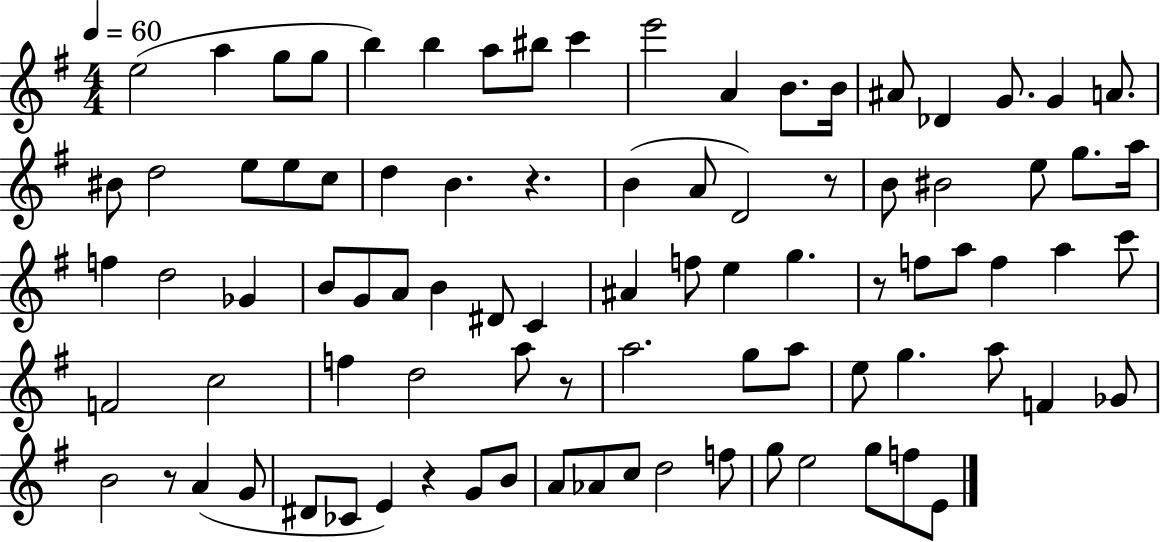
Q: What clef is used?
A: treble